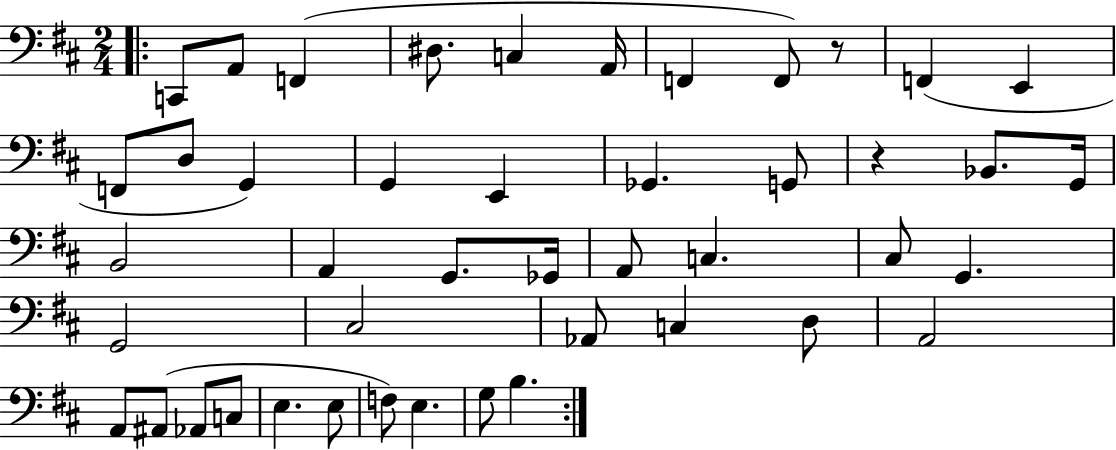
X:1
T:
M:2/4
L:1/8
K:D clef=bass
|: =C,, A,, (=F,,2 | ^D,3/2 =C,2 A,,/2 | =F,,2 =F,,) z | (=F,,2 E,,2 |
=F,, D, G,,2) | G,,2 E,,2 | _G,,3 =G,, | z2 _B,,3/2 G,,/2 |
B,,4 | A,,2 G,,3/2 _G,,/2 | A,, =C,3 | C, G,,3 |
G,,4 | C,4 | _A,, =C,2 D, | A,,4 |
A,, (^A,, _A,, =C, | E,3 E, | =F,) E,3 | G, B,3 :|